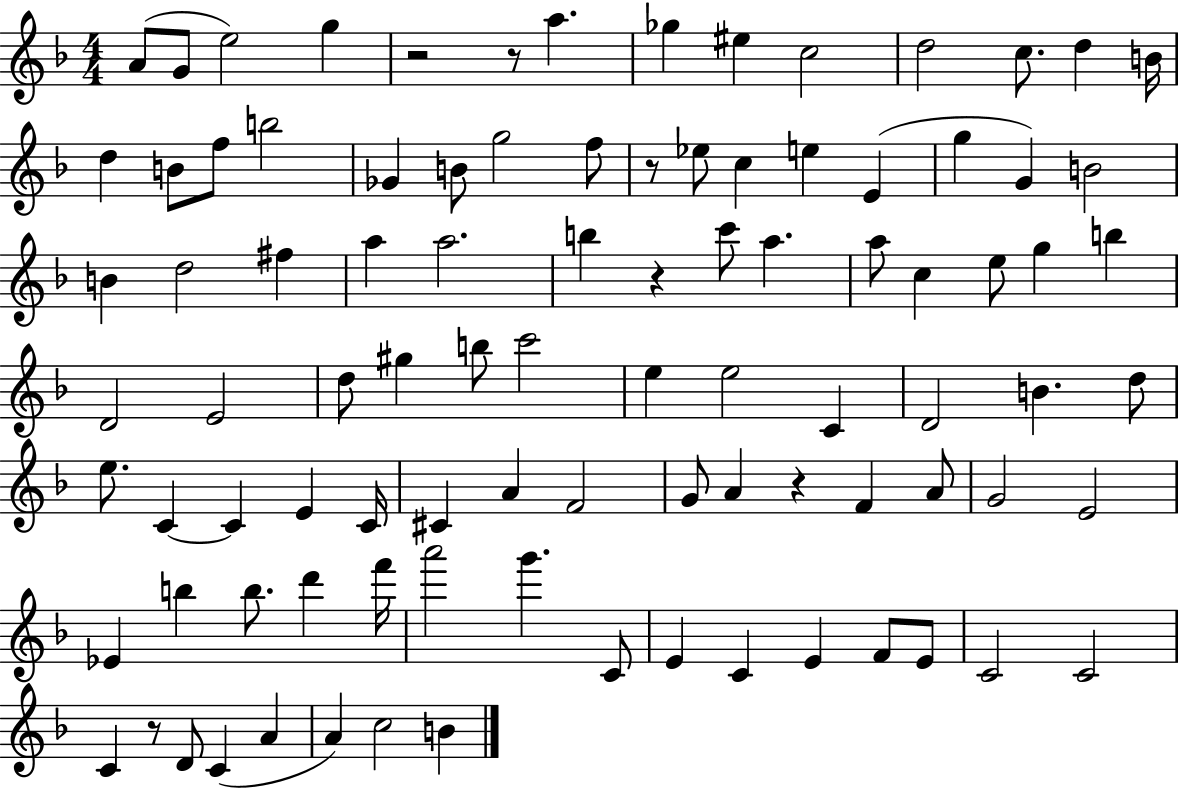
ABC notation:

X:1
T:
M:4/4
L:1/8
K:F
(A G e4) g2 | z4 z a3 | _g2 ^e2 c4 | d4 c3/2 d2 =B/2 |
d2 =B f =b4 | _G2 =B =g4 f | z _e c2 =e2 (=E2 | g2 G2) =B4 |
=B2 d4 ^f2 | a2 a6 | =b2 z2 c' a3 | a c2 e g2 =b2 |
D4 E4 | d ^g2 =b c'4 | e2 e4 C2 | D4 =B3 d |
e3/2 C2- C2 E2 C/2 | ^C2 A2 F4 | G A2 z2 F2 A | G4 E4 |
_E2 =b2 =b3/2 d'2 f'/2 | a'4 g'3 C | E2 C2 E2 F E | C4 C4 |
C2 z D (C2 A2 | A2) c4 =B2 |]